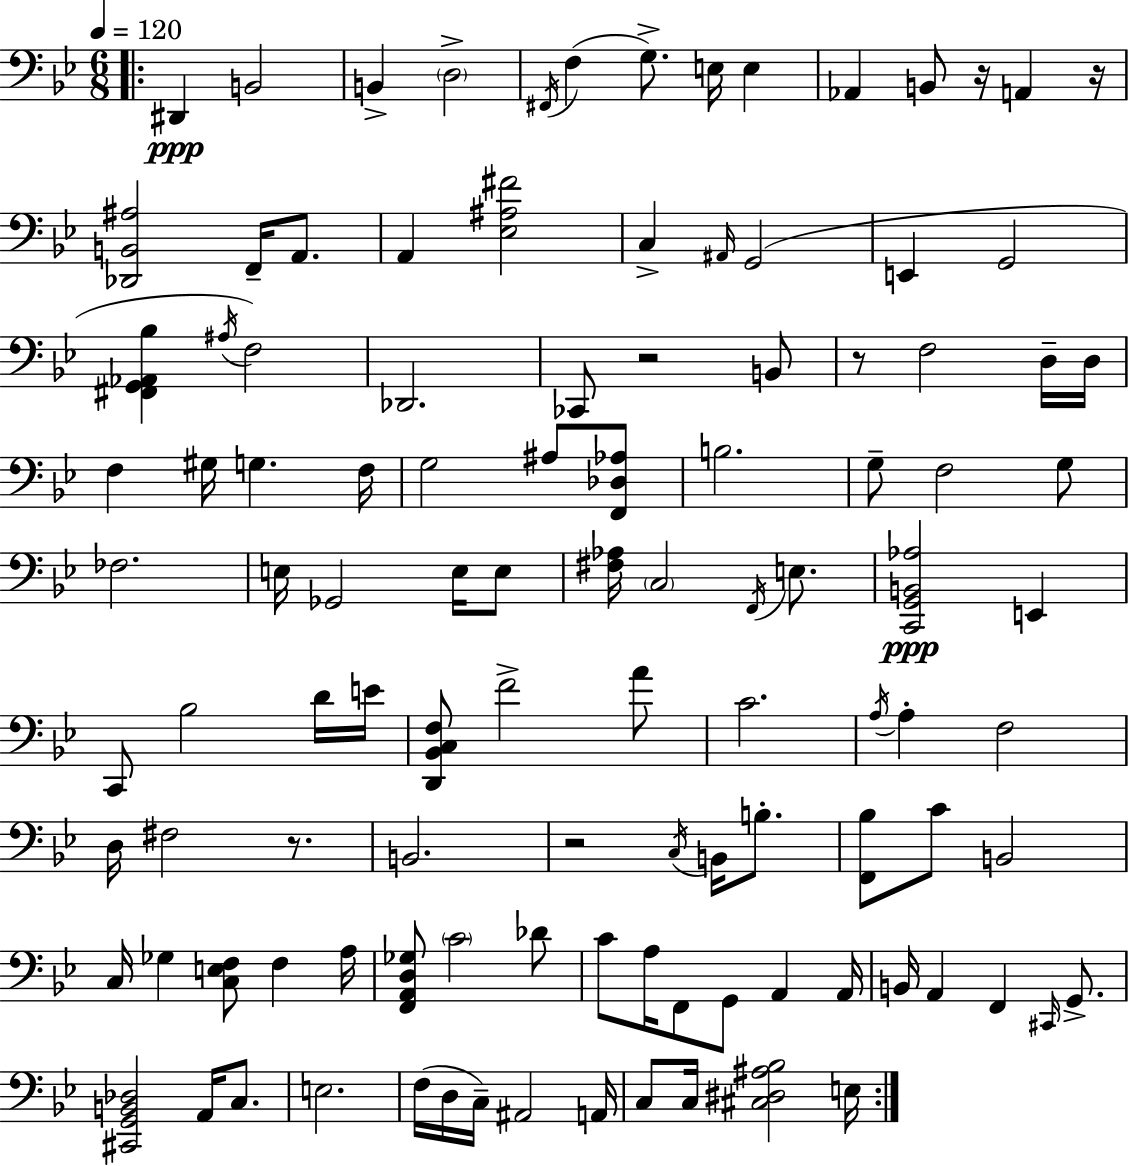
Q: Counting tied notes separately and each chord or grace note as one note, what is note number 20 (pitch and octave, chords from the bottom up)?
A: G2